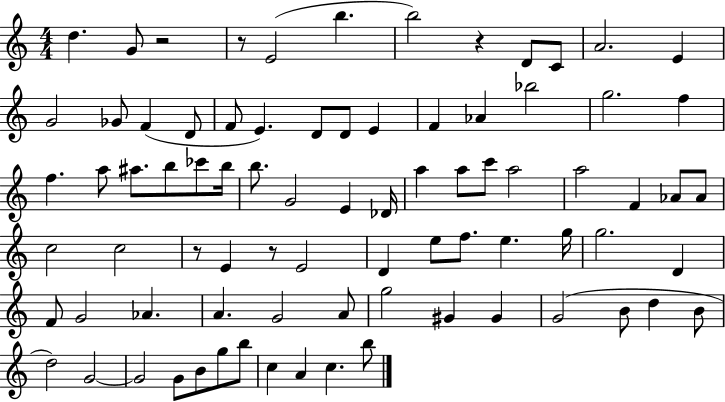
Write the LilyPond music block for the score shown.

{
  \clef treble
  \numericTimeSignature
  \time 4/4
  \key c \major
  d''4. g'8 r2 | r8 e'2( b''4. | b''2) r4 d'8 c'8 | a'2. e'4 | \break g'2 ges'8 f'4( d'8 | f'8 e'4.) d'8 d'8 e'4 | f'4 aes'4 bes''2 | g''2. f''4 | \break f''4. a''8 ais''8. b''8 ces'''8 b''16 | b''8. g'2 e'4 des'16 | a''4 a''8 c'''8 a''2 | a''2 f'4 aes'8 aes'8 | \break c''2 c''2 | r8 e'4 r8 e'2 | d'4 e''8 f''8. e''4. g''16 | g''2. d'4 | \break f'8 g'2 aes'4. | a'4. g'2 a'8 | g''2 gis'4 gis'4 | g'2( b'8 d''4 b'8 | \break d''2) g'2~ | g'2 g'8 b'8 g''8 b''8 | c''4 a'4 c''4. b''8 | \bar "|."
}